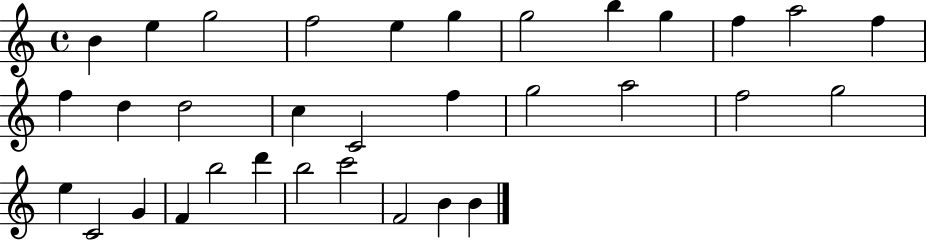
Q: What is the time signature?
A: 4/4